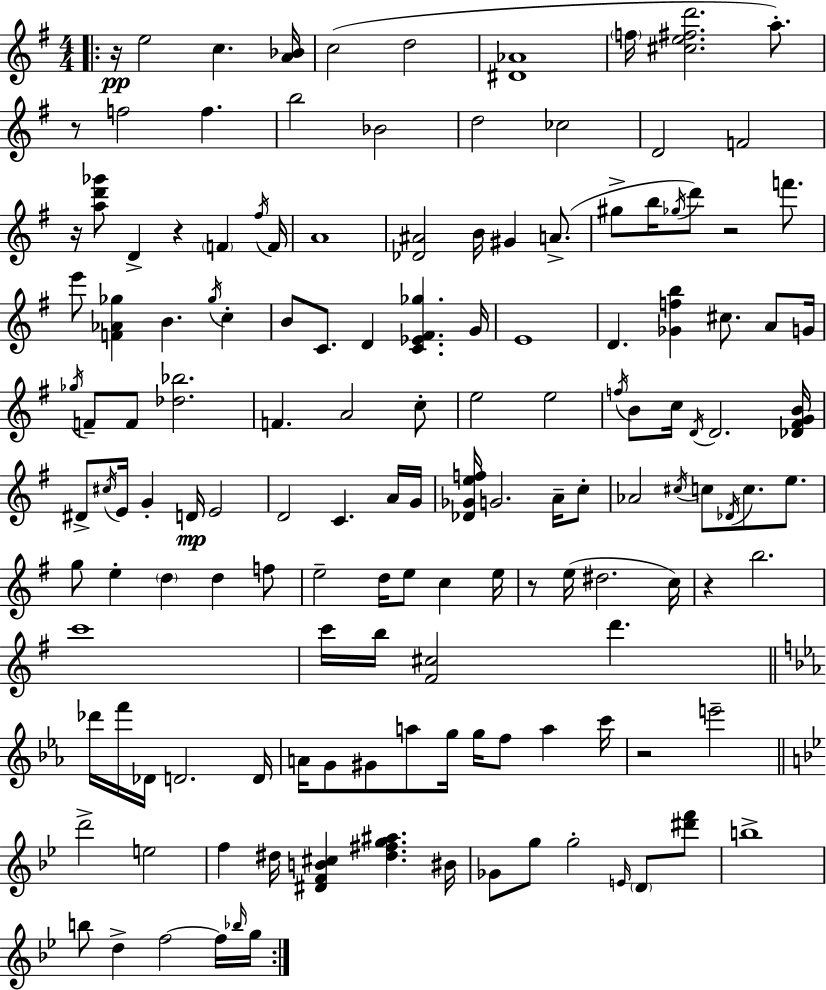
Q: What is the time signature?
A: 4/4